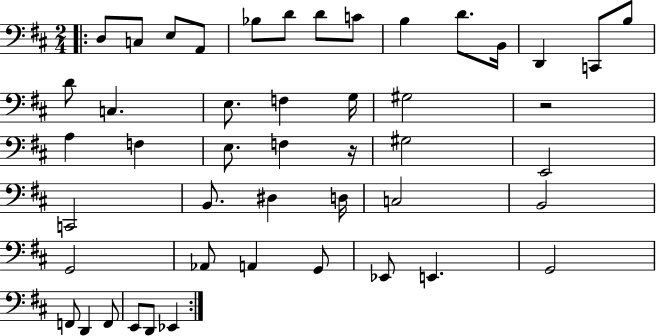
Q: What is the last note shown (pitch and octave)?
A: Eb2